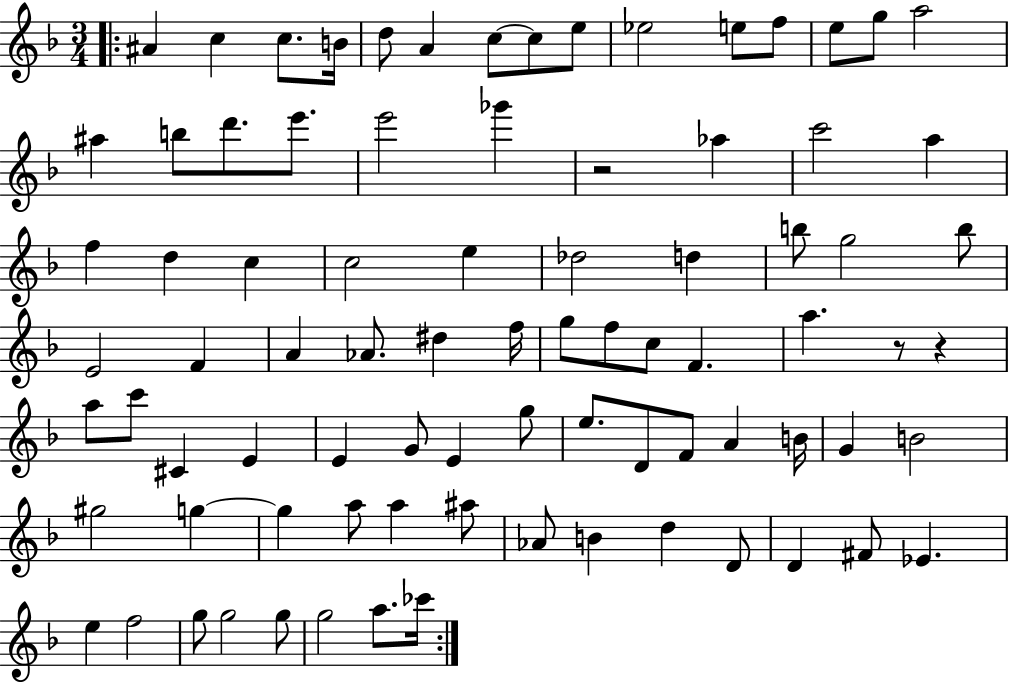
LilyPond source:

{
  \clef treble
  \numericTimeSignature
  \time 3/4
  \key f \major
  \repeat volta 2 { \bar ".|:" ais'4 c''4 c''8. b'16 | d''8 a'4 c''8~ c''8 e''8 | ees''2 e''8 f''8 | e''8 g''8 a''2 | \break ais''4 b''8 d'''8. e'''8. | e'''2 ges'''4 | r2 aes''4 | c'''2 a''4 | \break f''4 d''4 c''4 | c''2 e''4 | des''2 d''4 | b''8 g''2 b''8 | \break e'2 f'4 | a'4 aes'8. dis''4 f''16 | g''8 f''8 c''8 f'4. | a''4. r8 r4 | \break a''8 c'''8 cis'4 e'4 | e'4 g'8 e'4 g''8 | e''8. d'8 f'8 a'4 b'16 | g'4 b'2 | \break gis''2 g''4~ | g''4 a''8 a''4 ais''8 | aes'8 b'4 d''4 d'8 | d'4 fis'8 ees'4. | \break e''4 f''2 | g''8 g''2 g''8 | g''2 a''8. ces'''16 | }
}